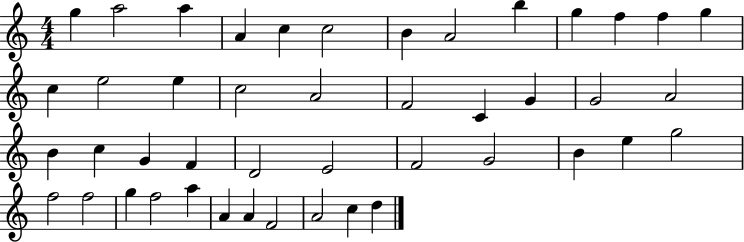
{
  \clef treble
  \numericTimeSignature
  \time 4/4
  \key c \major
  g''4 a''2 a''4 | a'4 c''4 c''2 | b'4 a'2 b''4 | g''4 f''4 f''4 g''4 | \break c''4 e''2 e''4 | c''2 a'2 | f'2 c'4 g'4 | g'2 a'2 | \break b'4 c''4 g'4 f'4 | d'2 e'2 | f'2 g'2 | b'4 e''4 g''2 | \break f''2 f''2 | g''4 f''2 a''4 | a'4 a'4 f'2 | a'2 c''4 d''4 | \break \bar "|."
}